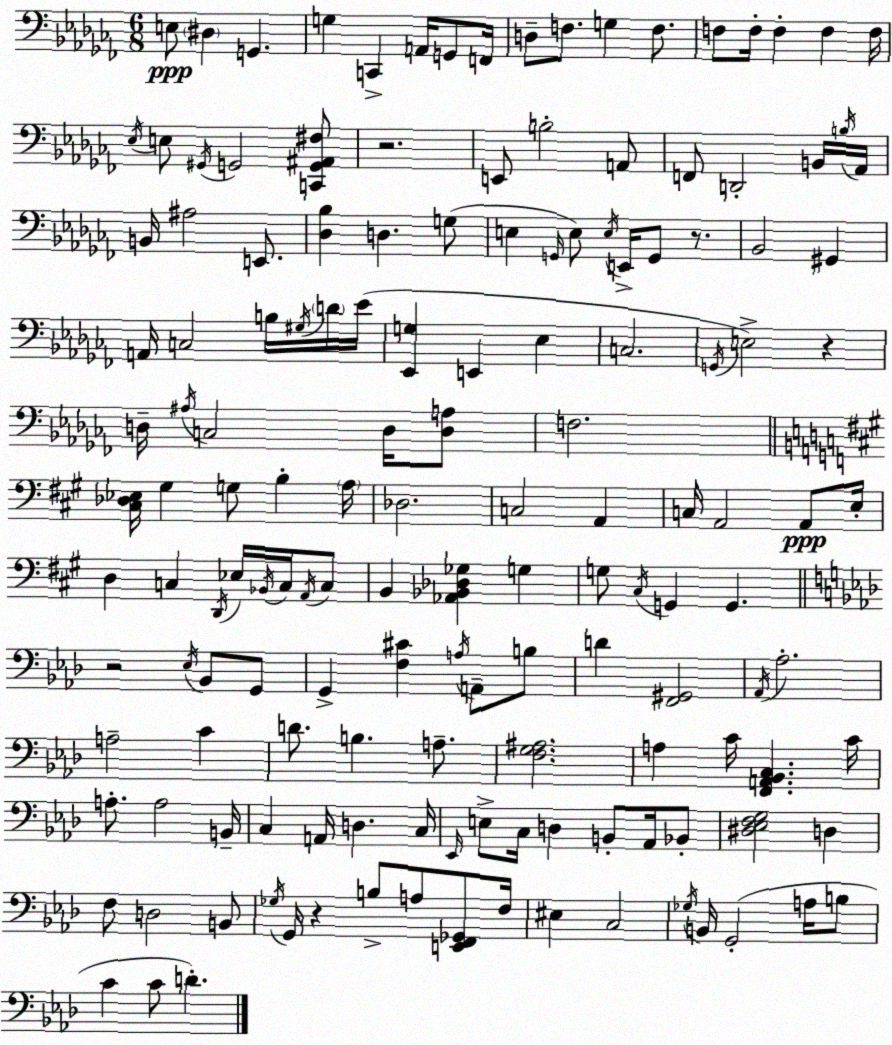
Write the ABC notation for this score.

X:1
T:
M:6/8
L:1/8
K:Abm clef=bass
!ppp!=E, ^D,2 =G,,3 | =G,2 !accent!=C,,2 =A,,/2 =G,, =F,,/2 | !tenuto!=D, =F,3/2 =G,2 =F,3/2 | =F, .=F,/2 .=F,2 =F,2 =F,/2 |
{/E,/2} =E, {/^G,,/2} =G,,4 [=C,,=G,,^A,,^F,] | z6 | =E,, .=B,4 =A,, | =F,, .=D,,4 =B,,/2 {/=B,/2} A,,/2 |
=B,,/2 ^A,4 =E,,3/2 | [D,B,]2 =D,3 (=G, | =E,2 {=G,,/2} =E,) {/=E,/2} !accent!=E,,/2 =G,, z3/2 | B,,4 ^G,,2 |
=A,,/2 =C,4 =B,/2 {/^G,/2} =D/2 (E/2 | [E,,=G,]2 =E,,2 _E,2 | =C,6 | {/=G,,/2} !accent!=E,4) z2 |
!tenuto!=D,/2 {/^A,/2} =C,4 =D,/2 [=D,=A,] | =F,6 ||
K:A clef=bass
[C,_D,_E,]/2 G,2 =G, .B,2 A,/2 | _D,6 | =C,4 A,,2 | =C,/2 A,,4 !ppp!A,, .E,/2 |
D,2 =C,2 {/D,,/2} _E,/2 {/_B,,/2} =C,/2 {/A,,/2} =C, | B,,2 [_A,,_B,,_D,_G,]2 =G,2 | =G, {/C,/2} =G,,2 =G,,3 ||
K:Fm clef=bass
z4 {/E,/2} B,, G,, | !accent!G,,2 [F,^C]2 {/=A,/2} !tenuto!=A,, =B, | =D2 [F,,^G,,]4 | {/A,,/2} .A,6 |
!tenuto!=A,4 C2 | =D3/2 =B,3 !tenuto!=A,3/2 | [F,G,^A,]6 | =A,2 C/2 [F,,=A,,B,,C,]3 C/2 |
.=A,3/2 =A,4 !tenuto!=B,,/2 | C,2 =A,,/2 =D,3 C,/2 | {E,,/2} !accent!=E, C,/2 =D,2 .=B,, A,,/2 ._B,, | [^D,E,F,G,]4 =D,2 |
F, =D,4 =B,, | {/_G,/2} =G,,/2 z2 !accent!=B, =A, [=E,,F,,_G,,] F,/2 | ^E,2 C,4 | {/_G,/2} =B,,/2 (.=G,,4 =A,/2 =B, |
C2 C .=D3) |]